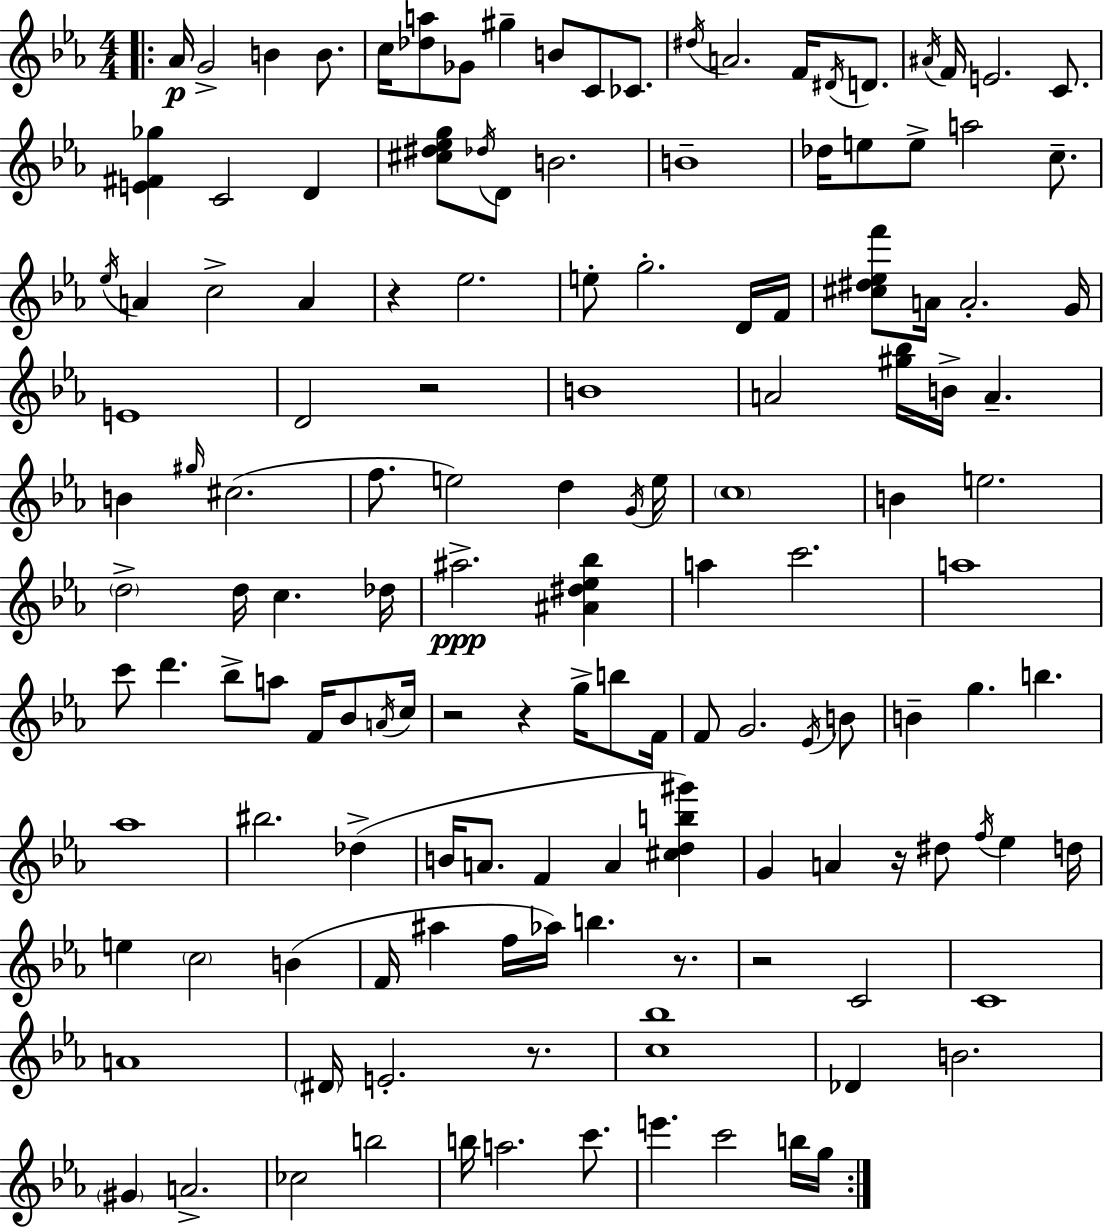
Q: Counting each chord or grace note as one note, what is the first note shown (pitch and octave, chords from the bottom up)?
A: Ab4